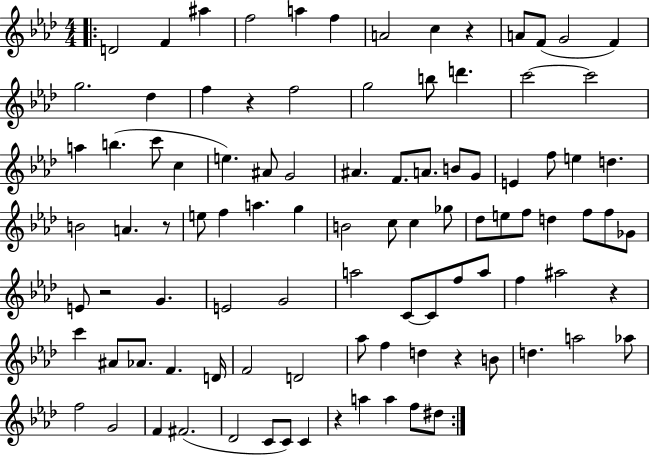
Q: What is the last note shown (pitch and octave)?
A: D#5